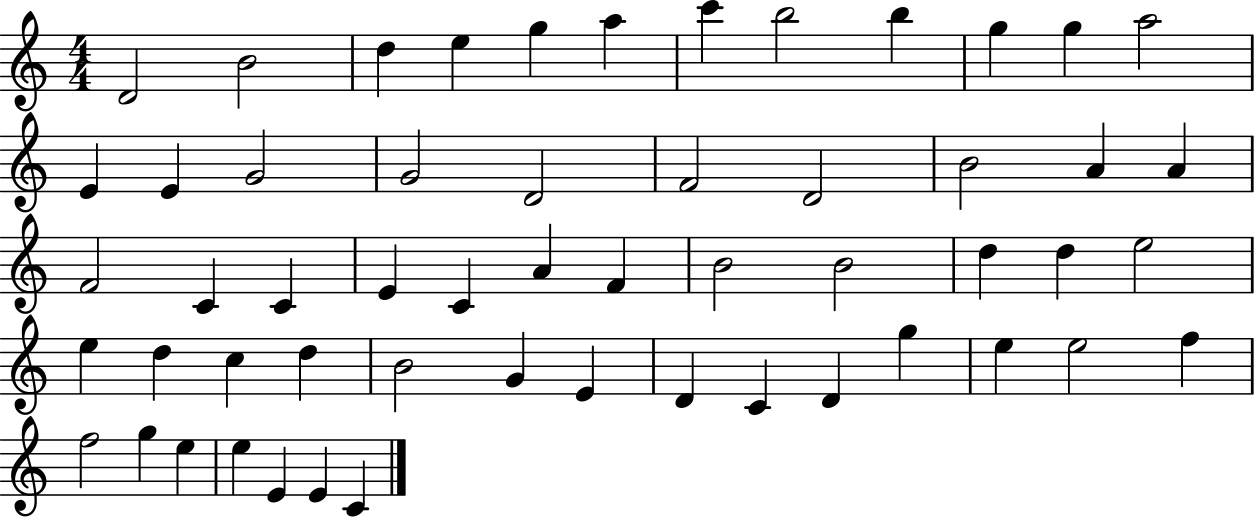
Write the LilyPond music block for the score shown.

{
  \clef treble
  \numericTimeSignature
  \time 4/4
  \key c \major
  d'2 b'2 | d''4 e''4 g''4 a''4 | c'''4 b''2 b''4 | g''4 g''4 a''2 | \break e'4 e'4 g'2 | g'2 d'2 | f'2 d'2 | b'2 a'4 a'4 | \break f'2 c'4 c'4 | e'4 c'4 a'4 f'4 | b'2 b'2 | d''4 d''4 e''2 | \break e''4 d''4 c''4 d''4 | b'2 g'4 e'4 | d'4 c'4 d'4 g''4 | e''4 e''2 f''4 | \break f''2 g''4 e''4 | e''4 e'4 e'4 c'4 | \bar "|."
}